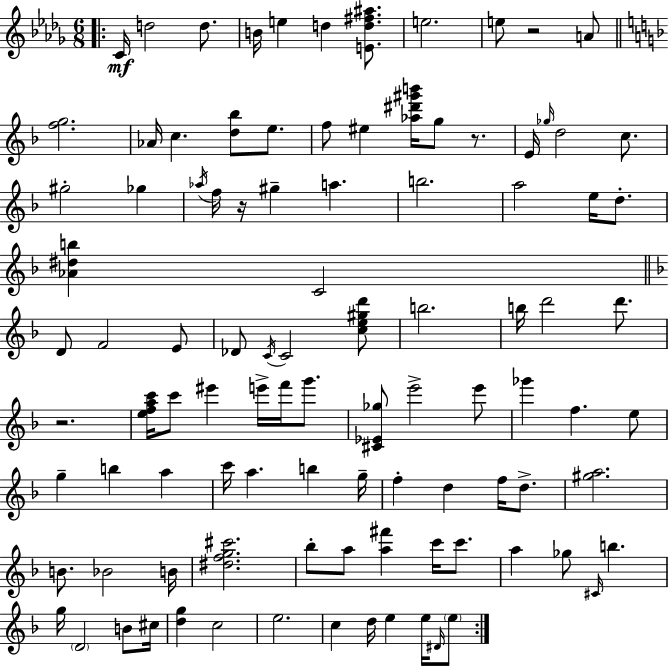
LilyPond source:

{
  \clef treble
  \numericTimeSignature
  \time 6/8
  \key bes \minor
  \repeat volta 2 { \bar ".|:" c'16\mf d''2 d''8. | b'16 e''4 d''4 <e' d'' fis'' ais''>8. | e''2. | e''8 r2 a'8 | \break \bar "||" \break \key f \major <f'' g''>2. | aes'16 c''4. <d'' bes''>8 e''8. | f''8 eis''4 <aes'' dis''' gis''' b'''>16 g''8 r8. | e'16 \grace { ges''16 } d''2 c''8. | \break gis''2-. ges''4 | \acciaccatura { aes''16 } f''16 r16 gis''4-- a''4. | b''2. | a''2 e''16 d''8.-. | \break <aes' dis'' b''>4 c'2 | \bar "||" \break \key d \minor d'8 f'2 e'8 | des'8 \acciaccatura { c'16 } c'2 <c'' e'' gis'' d'''>8 | b''2. | b''16 d'''2 d'''8. | \break r2. | <e'' f'' a'' c'''>16 c'''8 eis'''4 e'''16-> f'''16 g'''8. | <cis' ees' ges''>8 e'''2-> e'''8 | ges'''4 f''4. e''8 | \break g''4-- b''4 a''4 | c'''16 a''4. b''4 g''16-- | f''4-. d''4 f''16 d''8.-> | <gis'' a''>2. | \break b'8. bes'2 b'16 | <dis'' f'' g'' cis'''>2. | bes''8-. a''8 <a'' fis'''>4 c'''16 c'''8. | a''4 ges''8 \grace { cis'16 } b''4. | \break g''16 \parenthesize d'2 b'8 cis''16 | <d'' g''>4 c''2 | e''2. | c''4 d''16 e''4 e''16 \grace { dis'16 } \parenthesize e''8 | \break }
}